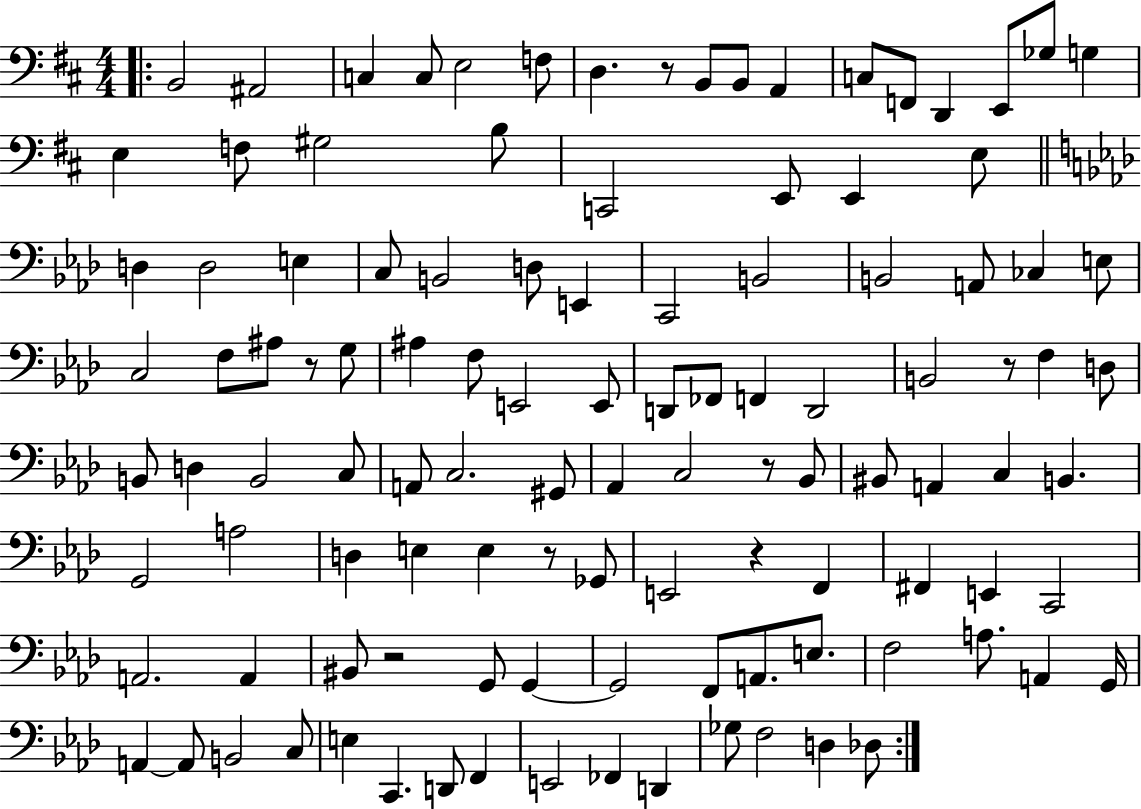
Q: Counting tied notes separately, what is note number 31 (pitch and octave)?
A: E2